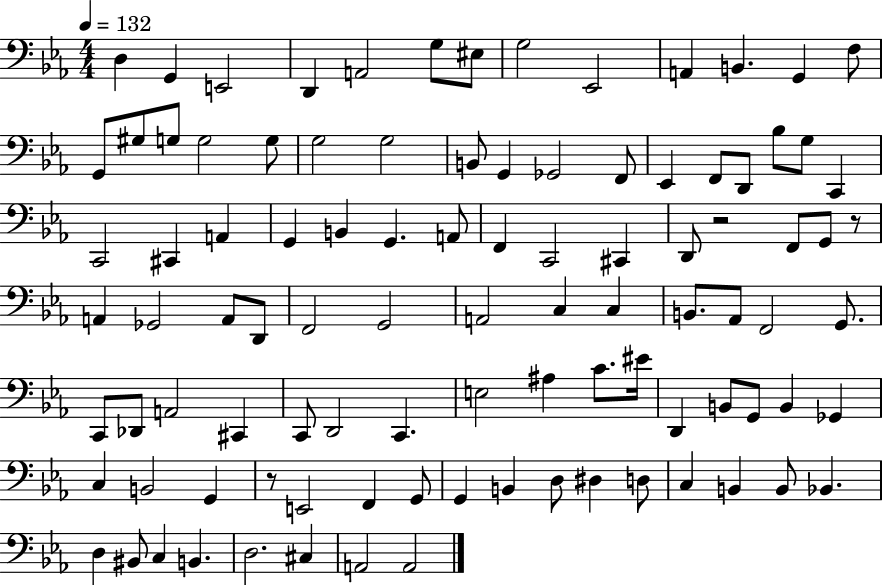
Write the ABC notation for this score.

X:1
T:
M:4/4
L:1/8
Q:1/4=132
K:Eb clef=bass
D,2 G,,2 =E,,4 | D,,2 =A,,4 G, ^E, | G,4 E,,4 | =A,,2 =B,,3 G,,2 F, |
G,, ^G, =G, =G,4 =G, | G,4 G,4 | =B,, G,,2 _G,,4 F,, | E,,2 F,, D,, B, G, C,,2 |
C,,4 ^C,,2 =A,,2 | G,,2 =B,,2 G,,3 =A,, | F,,2 C,,4 ^C,,2 | D,, z4 F,, G,, z |
=A,,2 _G,,4 =A,, D,, | F,,4 G,,4 | =A,,4 C,2 C,2 | =B,,3/2 A,, F,,4 G,,3/2 |
C,, _D,, =A,,4 ^C,,2 | C,, D,,4 C,,3 | =E,4 ^A,2 C3/2 ^E/2 | D,,2 =B,, G,, =B,,2 _G,,2 |
C,2 =B,,4 G,,2 | z =E,,4 F,,2 G,, | G,,2 =B,,2 D, ^D,2 =D, | C,2 =B,,2 =B,, _B,,3 |
D,2 ^B,, C,2 =B,,3 | D,6 ^C,2 | =A,,4 =A,,4 |]